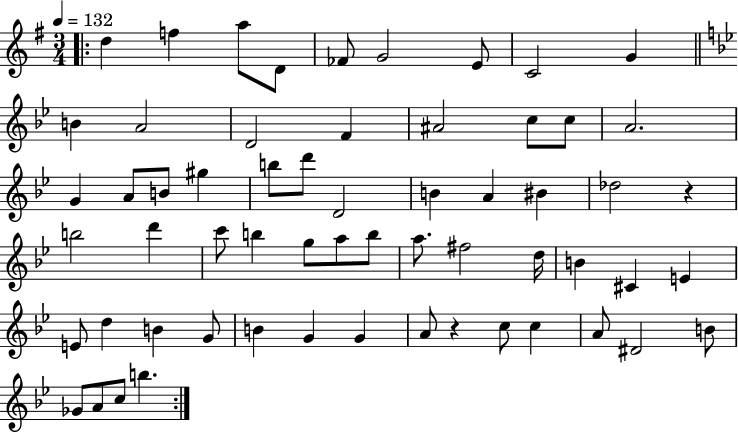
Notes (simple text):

D5/q F5/q A5/e D4/e Fb4/e G4/h E4/e C4/h G4/q B4/q A4/h D4/h F4/q A#4/h C5/e C5/e A4/h. G4/q A4/e B4/e G#5/q B5/e D6/e D4/h B4/q A4/q B#4/q Db5/h R/q B5/h D6/q C6/e B5/q G5/e A5/e B5/e A5/e. F#5/h D5/s B4/q C#4/q E4/q E4/e D5/q B4/q G4/e B4/q G4/q G4/q A4/e R/q C5/e C5/q A4/e D#4/h B4/e Gb4/e A4/e C5/e B5/q.